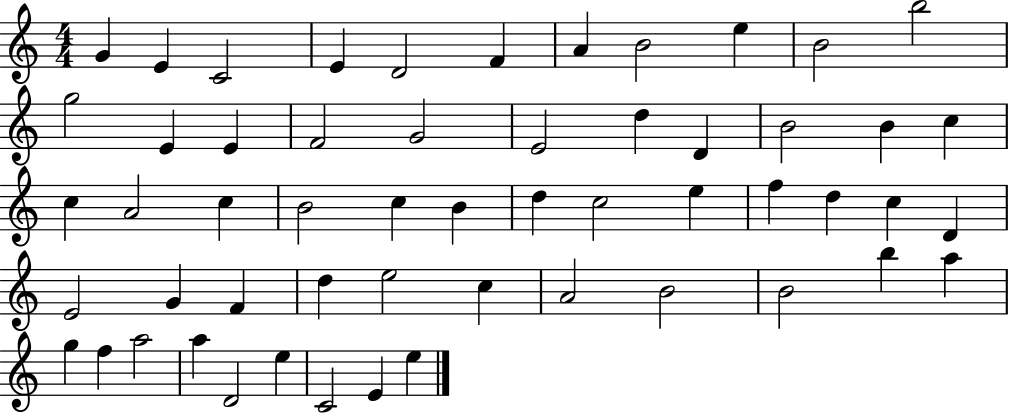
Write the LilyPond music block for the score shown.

{
  \clef treble
  \numericTimeSignature
  \time 4/4
  \key c \major
  g'4 e'4 c'2 | e'4 d'2 f'4 | a'4 b'2 e''4 | b'2 b''2 | \break g''2 e'4 e'4 | f'2 g'2 | e'2 d''4 d'4 | b'2 b'4 c''4 | \break c''4 a'2 c''4 | b'2 c''4 b'4 | d''4 c''2 e''4 | f''4 d''4 c''4 d'4 | \break e'2 g'4 f'4 | d''4 e''2 c''4 | a'2 b'2 | b'2 b''4 a''4 | \break g''4 f''4 a''2 | a''4 d'2 e''4 | c'2 e'4 e''4 | \bar "|."
}